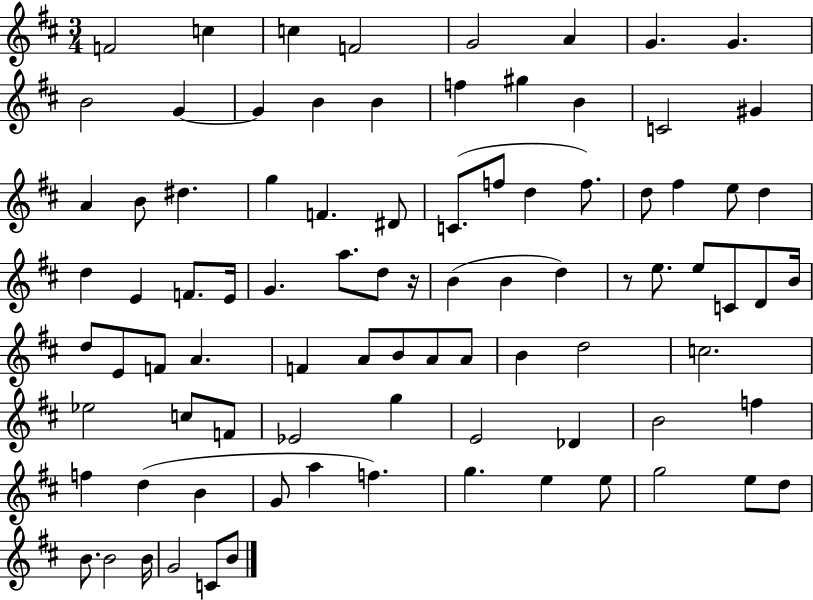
F4/h C5/q C5/q F4/h G4/h A4/q G4/q. G4/q. B4/h G4/q G4/q B4/q B4/q F5/q G#5/q B4/q C4/h G#4/q A4/q B4/e D#5/q. G5/q F4/q. D#4/e C4/e. F5/e D5/q F5/e. D5/e F#5/q E5/e D5/q D5/q E4/q F4/e. E4/s G4/q. A5/e. D5/e R/s B4/q B4/q D5/q R/e E5/e. E5/e C4/e D4/e B4/s D5/e E4/e F4/e A4/q. F4/q A4/e B4/e A4/e A4/e B4/q D5/h C5/h. Eb5/h C5/e F4/e Eb4/h G5/q E4/h Db4/q B4/h F5/q F5/q D5/q B4/q G4/e A5/q F5/q. G5/q. E5/q E5/e G5/h E5/e D5/e B4/e. B4/h B4/s G4/h C4/e B4/e